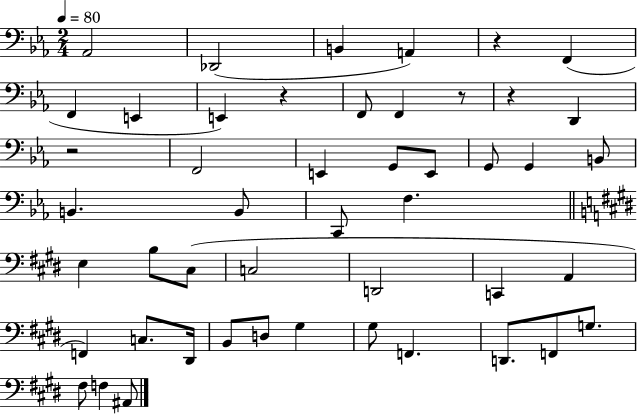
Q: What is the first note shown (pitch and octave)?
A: Ab2